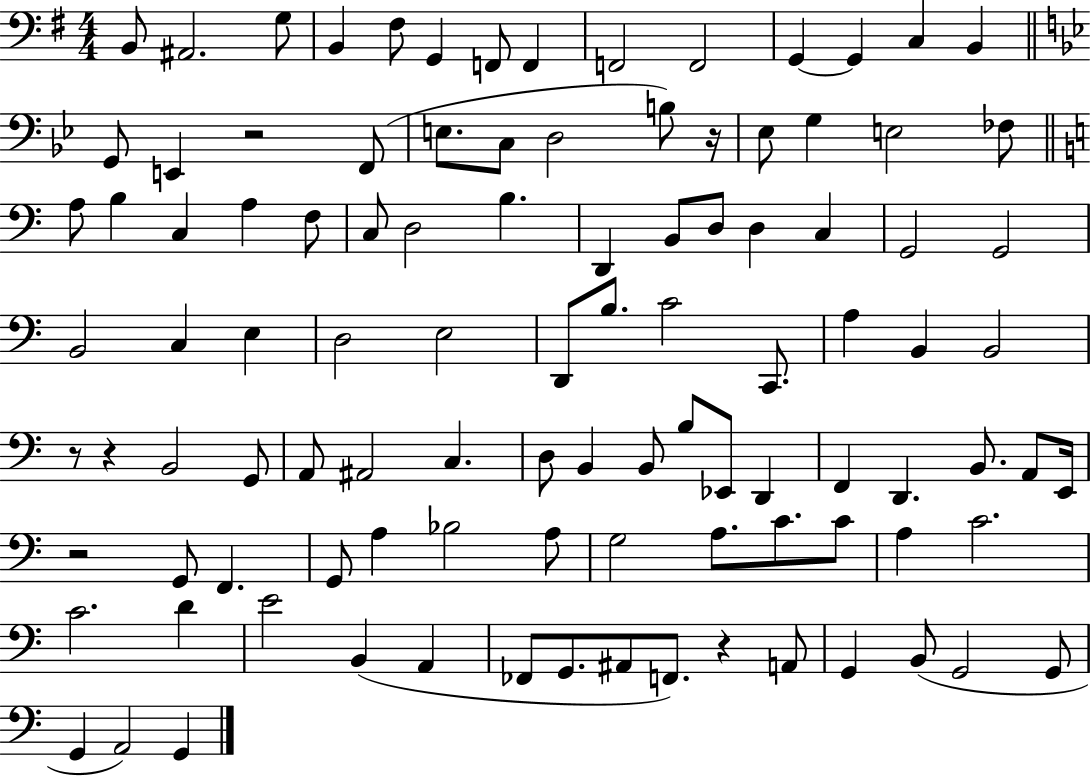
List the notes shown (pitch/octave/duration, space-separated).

B2/e A#2/h. G3/e B2/q F#3/e G2/q F2/e F2/q F2/h F2/h G2/q G2/q C3/q B2/q G2/e E2/q R/h F2/e E3/e. C3/e D3/h B3/e R/s Eb3/e G3/q E3/h Fb3/e A3/e B3/q C3/q A3/q F3/e C3/e D3/h B3/q. D2/q B2/e D3/e D3/q C3/q G2/h G2/h B2/h C3/q E3/q D3/h E3/h D2/e B3/e. C4/h C2/e. A3/q B2/q B2/h R/e R/q B2/h G2/e A2/e A#2/h C3/q. D3/e B2/q B2/e B3/e Eb2/e D2/q F2/q D2/q. B2/e. A2/e E2/s R/h G2/e F2/q. G2/e A3/q Bb3/h A3/e G3/h A3/e. C4/e. C4/e A3/q C4/h. C4/h. D4/q E4/h B2/q A2/q Fb2/e G2/e. A#2/e F2/e. R/q A2/e G2/q B2/e G2/h G2/e G2/q A2/h G2/q